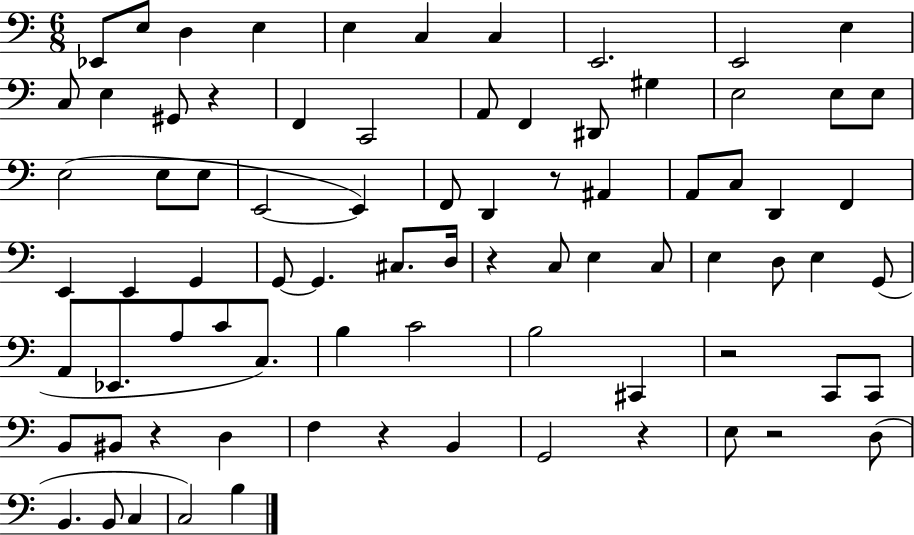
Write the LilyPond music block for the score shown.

{
  \clef bass
  \numericTimeSignature
  \time 6/8
  \key c \major
  ees,8 e8 d4 e4 | e4 c4 c4 | e,2. | e,2 e4 | \break c8 e4 gis,8 r4 | f,4 c,2 | a,8 f,4 dis,8 gis4 | e2 e8 e8 | \break e2( e8 e8 | e,2~ e,4) | f,8 d,4 r8 ais,4 | a,8 c8 d,4 f,4 | \break e,4 e,4 g,4 | g,8~ g,4. cis8. d16 | r4 c8 e4 c8 | e4 d8 e4 g,8( | \break a,8 ees,8. a8 c'8 c8.) | b4 c'2 | b2 cis,4 | r2 c,8 c,8 | \break b,8 bis,8 r4 d4 | f4 r4 b,4 | g,2 r4 | e8 r2 d8( | \break b,4. b,8 c4 | c2) b4 | \bar "|."
}